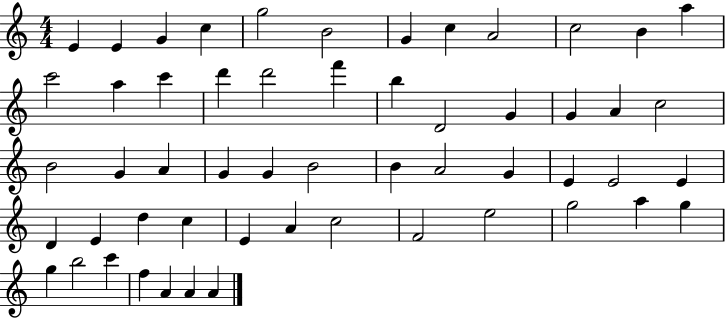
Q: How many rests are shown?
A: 0